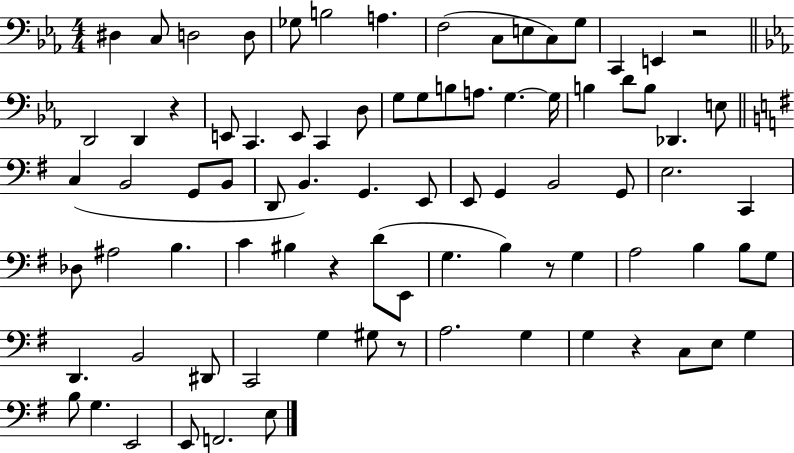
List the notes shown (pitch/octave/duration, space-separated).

D#3/q C3/e D3/h D3/e Gb3/e B3/h A3/q. F3/h C3/e E3/e C3/e G3/e C2/q E2/q R/h D2/h D2/q R/q E2/e C2/q. E2/e C2/q D3/e G3/e G3/e B3/e A3/e. G3/q. G3/s B3/q D4/e B3/e Db2/q. E3/e C3/q B2/h G2/e B2/e D2/e B2/q. G2/q. E2/e E2/e G2/q B2/h G2/e E3/h. C2/q Db3/e A#3/h B3/q. C4/q B#3/q R/q D4/e E2/e G3/q. B3/q R/e G3/q A3/h B3/q B3/e G3/e D2/q. B2/h D#2/e C2/h G3/q G#3/e R/e A3/h. G3/q G3/q R/q C3/e E3/e G3/q B3/e G3/q. E2/h E2/e F2/h. E3/e